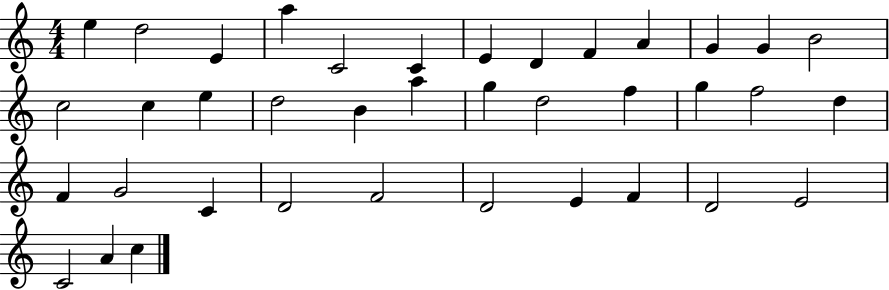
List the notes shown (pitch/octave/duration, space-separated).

E5/q D5/h E4/q A5/q C4/h C4/q E4/q D4/q F4/q A4/q G4/q G4/q B4/h C5/h C5/q E5/q D5/h B4/q A5/q G5/q D5/h F5/q G5/q F5/h D5/q F4/q G4/h C4/q D4/h F4/h D4/h E4/q F4/q D4/h E4/h C4/h A4/q C5/q